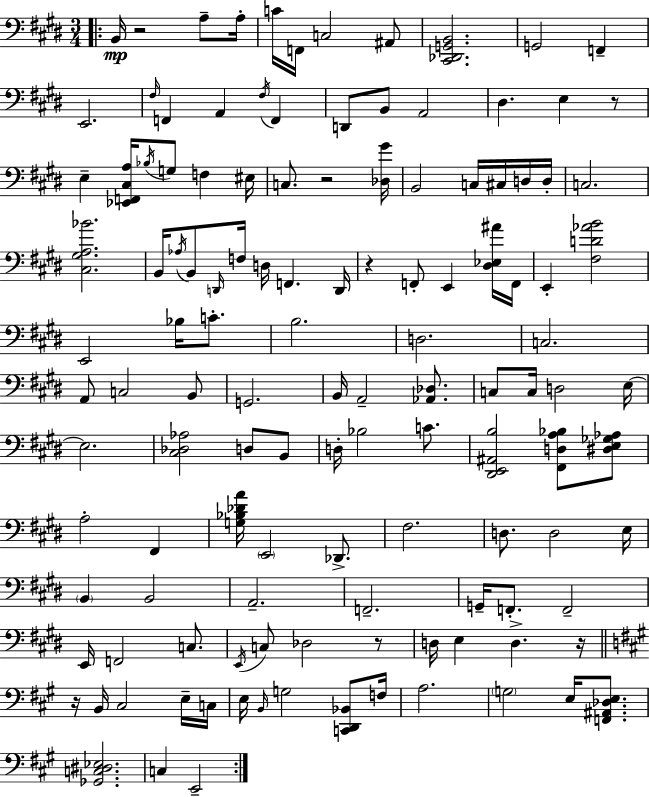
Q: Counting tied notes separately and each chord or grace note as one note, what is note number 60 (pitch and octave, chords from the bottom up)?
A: G2